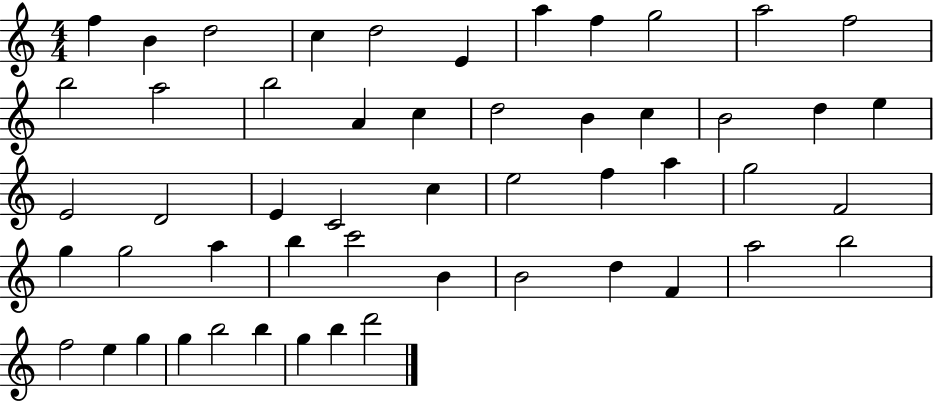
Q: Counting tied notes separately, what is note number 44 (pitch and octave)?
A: F5